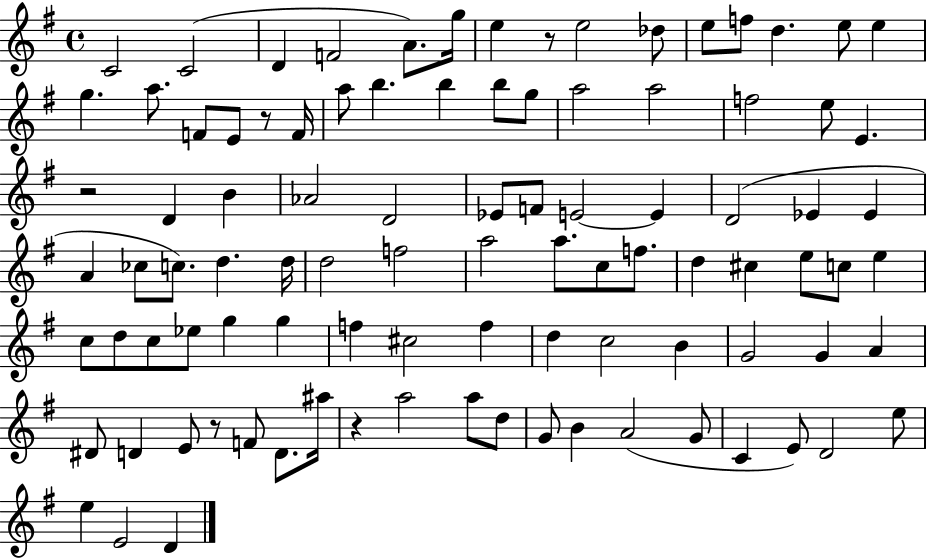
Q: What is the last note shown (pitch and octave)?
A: D4